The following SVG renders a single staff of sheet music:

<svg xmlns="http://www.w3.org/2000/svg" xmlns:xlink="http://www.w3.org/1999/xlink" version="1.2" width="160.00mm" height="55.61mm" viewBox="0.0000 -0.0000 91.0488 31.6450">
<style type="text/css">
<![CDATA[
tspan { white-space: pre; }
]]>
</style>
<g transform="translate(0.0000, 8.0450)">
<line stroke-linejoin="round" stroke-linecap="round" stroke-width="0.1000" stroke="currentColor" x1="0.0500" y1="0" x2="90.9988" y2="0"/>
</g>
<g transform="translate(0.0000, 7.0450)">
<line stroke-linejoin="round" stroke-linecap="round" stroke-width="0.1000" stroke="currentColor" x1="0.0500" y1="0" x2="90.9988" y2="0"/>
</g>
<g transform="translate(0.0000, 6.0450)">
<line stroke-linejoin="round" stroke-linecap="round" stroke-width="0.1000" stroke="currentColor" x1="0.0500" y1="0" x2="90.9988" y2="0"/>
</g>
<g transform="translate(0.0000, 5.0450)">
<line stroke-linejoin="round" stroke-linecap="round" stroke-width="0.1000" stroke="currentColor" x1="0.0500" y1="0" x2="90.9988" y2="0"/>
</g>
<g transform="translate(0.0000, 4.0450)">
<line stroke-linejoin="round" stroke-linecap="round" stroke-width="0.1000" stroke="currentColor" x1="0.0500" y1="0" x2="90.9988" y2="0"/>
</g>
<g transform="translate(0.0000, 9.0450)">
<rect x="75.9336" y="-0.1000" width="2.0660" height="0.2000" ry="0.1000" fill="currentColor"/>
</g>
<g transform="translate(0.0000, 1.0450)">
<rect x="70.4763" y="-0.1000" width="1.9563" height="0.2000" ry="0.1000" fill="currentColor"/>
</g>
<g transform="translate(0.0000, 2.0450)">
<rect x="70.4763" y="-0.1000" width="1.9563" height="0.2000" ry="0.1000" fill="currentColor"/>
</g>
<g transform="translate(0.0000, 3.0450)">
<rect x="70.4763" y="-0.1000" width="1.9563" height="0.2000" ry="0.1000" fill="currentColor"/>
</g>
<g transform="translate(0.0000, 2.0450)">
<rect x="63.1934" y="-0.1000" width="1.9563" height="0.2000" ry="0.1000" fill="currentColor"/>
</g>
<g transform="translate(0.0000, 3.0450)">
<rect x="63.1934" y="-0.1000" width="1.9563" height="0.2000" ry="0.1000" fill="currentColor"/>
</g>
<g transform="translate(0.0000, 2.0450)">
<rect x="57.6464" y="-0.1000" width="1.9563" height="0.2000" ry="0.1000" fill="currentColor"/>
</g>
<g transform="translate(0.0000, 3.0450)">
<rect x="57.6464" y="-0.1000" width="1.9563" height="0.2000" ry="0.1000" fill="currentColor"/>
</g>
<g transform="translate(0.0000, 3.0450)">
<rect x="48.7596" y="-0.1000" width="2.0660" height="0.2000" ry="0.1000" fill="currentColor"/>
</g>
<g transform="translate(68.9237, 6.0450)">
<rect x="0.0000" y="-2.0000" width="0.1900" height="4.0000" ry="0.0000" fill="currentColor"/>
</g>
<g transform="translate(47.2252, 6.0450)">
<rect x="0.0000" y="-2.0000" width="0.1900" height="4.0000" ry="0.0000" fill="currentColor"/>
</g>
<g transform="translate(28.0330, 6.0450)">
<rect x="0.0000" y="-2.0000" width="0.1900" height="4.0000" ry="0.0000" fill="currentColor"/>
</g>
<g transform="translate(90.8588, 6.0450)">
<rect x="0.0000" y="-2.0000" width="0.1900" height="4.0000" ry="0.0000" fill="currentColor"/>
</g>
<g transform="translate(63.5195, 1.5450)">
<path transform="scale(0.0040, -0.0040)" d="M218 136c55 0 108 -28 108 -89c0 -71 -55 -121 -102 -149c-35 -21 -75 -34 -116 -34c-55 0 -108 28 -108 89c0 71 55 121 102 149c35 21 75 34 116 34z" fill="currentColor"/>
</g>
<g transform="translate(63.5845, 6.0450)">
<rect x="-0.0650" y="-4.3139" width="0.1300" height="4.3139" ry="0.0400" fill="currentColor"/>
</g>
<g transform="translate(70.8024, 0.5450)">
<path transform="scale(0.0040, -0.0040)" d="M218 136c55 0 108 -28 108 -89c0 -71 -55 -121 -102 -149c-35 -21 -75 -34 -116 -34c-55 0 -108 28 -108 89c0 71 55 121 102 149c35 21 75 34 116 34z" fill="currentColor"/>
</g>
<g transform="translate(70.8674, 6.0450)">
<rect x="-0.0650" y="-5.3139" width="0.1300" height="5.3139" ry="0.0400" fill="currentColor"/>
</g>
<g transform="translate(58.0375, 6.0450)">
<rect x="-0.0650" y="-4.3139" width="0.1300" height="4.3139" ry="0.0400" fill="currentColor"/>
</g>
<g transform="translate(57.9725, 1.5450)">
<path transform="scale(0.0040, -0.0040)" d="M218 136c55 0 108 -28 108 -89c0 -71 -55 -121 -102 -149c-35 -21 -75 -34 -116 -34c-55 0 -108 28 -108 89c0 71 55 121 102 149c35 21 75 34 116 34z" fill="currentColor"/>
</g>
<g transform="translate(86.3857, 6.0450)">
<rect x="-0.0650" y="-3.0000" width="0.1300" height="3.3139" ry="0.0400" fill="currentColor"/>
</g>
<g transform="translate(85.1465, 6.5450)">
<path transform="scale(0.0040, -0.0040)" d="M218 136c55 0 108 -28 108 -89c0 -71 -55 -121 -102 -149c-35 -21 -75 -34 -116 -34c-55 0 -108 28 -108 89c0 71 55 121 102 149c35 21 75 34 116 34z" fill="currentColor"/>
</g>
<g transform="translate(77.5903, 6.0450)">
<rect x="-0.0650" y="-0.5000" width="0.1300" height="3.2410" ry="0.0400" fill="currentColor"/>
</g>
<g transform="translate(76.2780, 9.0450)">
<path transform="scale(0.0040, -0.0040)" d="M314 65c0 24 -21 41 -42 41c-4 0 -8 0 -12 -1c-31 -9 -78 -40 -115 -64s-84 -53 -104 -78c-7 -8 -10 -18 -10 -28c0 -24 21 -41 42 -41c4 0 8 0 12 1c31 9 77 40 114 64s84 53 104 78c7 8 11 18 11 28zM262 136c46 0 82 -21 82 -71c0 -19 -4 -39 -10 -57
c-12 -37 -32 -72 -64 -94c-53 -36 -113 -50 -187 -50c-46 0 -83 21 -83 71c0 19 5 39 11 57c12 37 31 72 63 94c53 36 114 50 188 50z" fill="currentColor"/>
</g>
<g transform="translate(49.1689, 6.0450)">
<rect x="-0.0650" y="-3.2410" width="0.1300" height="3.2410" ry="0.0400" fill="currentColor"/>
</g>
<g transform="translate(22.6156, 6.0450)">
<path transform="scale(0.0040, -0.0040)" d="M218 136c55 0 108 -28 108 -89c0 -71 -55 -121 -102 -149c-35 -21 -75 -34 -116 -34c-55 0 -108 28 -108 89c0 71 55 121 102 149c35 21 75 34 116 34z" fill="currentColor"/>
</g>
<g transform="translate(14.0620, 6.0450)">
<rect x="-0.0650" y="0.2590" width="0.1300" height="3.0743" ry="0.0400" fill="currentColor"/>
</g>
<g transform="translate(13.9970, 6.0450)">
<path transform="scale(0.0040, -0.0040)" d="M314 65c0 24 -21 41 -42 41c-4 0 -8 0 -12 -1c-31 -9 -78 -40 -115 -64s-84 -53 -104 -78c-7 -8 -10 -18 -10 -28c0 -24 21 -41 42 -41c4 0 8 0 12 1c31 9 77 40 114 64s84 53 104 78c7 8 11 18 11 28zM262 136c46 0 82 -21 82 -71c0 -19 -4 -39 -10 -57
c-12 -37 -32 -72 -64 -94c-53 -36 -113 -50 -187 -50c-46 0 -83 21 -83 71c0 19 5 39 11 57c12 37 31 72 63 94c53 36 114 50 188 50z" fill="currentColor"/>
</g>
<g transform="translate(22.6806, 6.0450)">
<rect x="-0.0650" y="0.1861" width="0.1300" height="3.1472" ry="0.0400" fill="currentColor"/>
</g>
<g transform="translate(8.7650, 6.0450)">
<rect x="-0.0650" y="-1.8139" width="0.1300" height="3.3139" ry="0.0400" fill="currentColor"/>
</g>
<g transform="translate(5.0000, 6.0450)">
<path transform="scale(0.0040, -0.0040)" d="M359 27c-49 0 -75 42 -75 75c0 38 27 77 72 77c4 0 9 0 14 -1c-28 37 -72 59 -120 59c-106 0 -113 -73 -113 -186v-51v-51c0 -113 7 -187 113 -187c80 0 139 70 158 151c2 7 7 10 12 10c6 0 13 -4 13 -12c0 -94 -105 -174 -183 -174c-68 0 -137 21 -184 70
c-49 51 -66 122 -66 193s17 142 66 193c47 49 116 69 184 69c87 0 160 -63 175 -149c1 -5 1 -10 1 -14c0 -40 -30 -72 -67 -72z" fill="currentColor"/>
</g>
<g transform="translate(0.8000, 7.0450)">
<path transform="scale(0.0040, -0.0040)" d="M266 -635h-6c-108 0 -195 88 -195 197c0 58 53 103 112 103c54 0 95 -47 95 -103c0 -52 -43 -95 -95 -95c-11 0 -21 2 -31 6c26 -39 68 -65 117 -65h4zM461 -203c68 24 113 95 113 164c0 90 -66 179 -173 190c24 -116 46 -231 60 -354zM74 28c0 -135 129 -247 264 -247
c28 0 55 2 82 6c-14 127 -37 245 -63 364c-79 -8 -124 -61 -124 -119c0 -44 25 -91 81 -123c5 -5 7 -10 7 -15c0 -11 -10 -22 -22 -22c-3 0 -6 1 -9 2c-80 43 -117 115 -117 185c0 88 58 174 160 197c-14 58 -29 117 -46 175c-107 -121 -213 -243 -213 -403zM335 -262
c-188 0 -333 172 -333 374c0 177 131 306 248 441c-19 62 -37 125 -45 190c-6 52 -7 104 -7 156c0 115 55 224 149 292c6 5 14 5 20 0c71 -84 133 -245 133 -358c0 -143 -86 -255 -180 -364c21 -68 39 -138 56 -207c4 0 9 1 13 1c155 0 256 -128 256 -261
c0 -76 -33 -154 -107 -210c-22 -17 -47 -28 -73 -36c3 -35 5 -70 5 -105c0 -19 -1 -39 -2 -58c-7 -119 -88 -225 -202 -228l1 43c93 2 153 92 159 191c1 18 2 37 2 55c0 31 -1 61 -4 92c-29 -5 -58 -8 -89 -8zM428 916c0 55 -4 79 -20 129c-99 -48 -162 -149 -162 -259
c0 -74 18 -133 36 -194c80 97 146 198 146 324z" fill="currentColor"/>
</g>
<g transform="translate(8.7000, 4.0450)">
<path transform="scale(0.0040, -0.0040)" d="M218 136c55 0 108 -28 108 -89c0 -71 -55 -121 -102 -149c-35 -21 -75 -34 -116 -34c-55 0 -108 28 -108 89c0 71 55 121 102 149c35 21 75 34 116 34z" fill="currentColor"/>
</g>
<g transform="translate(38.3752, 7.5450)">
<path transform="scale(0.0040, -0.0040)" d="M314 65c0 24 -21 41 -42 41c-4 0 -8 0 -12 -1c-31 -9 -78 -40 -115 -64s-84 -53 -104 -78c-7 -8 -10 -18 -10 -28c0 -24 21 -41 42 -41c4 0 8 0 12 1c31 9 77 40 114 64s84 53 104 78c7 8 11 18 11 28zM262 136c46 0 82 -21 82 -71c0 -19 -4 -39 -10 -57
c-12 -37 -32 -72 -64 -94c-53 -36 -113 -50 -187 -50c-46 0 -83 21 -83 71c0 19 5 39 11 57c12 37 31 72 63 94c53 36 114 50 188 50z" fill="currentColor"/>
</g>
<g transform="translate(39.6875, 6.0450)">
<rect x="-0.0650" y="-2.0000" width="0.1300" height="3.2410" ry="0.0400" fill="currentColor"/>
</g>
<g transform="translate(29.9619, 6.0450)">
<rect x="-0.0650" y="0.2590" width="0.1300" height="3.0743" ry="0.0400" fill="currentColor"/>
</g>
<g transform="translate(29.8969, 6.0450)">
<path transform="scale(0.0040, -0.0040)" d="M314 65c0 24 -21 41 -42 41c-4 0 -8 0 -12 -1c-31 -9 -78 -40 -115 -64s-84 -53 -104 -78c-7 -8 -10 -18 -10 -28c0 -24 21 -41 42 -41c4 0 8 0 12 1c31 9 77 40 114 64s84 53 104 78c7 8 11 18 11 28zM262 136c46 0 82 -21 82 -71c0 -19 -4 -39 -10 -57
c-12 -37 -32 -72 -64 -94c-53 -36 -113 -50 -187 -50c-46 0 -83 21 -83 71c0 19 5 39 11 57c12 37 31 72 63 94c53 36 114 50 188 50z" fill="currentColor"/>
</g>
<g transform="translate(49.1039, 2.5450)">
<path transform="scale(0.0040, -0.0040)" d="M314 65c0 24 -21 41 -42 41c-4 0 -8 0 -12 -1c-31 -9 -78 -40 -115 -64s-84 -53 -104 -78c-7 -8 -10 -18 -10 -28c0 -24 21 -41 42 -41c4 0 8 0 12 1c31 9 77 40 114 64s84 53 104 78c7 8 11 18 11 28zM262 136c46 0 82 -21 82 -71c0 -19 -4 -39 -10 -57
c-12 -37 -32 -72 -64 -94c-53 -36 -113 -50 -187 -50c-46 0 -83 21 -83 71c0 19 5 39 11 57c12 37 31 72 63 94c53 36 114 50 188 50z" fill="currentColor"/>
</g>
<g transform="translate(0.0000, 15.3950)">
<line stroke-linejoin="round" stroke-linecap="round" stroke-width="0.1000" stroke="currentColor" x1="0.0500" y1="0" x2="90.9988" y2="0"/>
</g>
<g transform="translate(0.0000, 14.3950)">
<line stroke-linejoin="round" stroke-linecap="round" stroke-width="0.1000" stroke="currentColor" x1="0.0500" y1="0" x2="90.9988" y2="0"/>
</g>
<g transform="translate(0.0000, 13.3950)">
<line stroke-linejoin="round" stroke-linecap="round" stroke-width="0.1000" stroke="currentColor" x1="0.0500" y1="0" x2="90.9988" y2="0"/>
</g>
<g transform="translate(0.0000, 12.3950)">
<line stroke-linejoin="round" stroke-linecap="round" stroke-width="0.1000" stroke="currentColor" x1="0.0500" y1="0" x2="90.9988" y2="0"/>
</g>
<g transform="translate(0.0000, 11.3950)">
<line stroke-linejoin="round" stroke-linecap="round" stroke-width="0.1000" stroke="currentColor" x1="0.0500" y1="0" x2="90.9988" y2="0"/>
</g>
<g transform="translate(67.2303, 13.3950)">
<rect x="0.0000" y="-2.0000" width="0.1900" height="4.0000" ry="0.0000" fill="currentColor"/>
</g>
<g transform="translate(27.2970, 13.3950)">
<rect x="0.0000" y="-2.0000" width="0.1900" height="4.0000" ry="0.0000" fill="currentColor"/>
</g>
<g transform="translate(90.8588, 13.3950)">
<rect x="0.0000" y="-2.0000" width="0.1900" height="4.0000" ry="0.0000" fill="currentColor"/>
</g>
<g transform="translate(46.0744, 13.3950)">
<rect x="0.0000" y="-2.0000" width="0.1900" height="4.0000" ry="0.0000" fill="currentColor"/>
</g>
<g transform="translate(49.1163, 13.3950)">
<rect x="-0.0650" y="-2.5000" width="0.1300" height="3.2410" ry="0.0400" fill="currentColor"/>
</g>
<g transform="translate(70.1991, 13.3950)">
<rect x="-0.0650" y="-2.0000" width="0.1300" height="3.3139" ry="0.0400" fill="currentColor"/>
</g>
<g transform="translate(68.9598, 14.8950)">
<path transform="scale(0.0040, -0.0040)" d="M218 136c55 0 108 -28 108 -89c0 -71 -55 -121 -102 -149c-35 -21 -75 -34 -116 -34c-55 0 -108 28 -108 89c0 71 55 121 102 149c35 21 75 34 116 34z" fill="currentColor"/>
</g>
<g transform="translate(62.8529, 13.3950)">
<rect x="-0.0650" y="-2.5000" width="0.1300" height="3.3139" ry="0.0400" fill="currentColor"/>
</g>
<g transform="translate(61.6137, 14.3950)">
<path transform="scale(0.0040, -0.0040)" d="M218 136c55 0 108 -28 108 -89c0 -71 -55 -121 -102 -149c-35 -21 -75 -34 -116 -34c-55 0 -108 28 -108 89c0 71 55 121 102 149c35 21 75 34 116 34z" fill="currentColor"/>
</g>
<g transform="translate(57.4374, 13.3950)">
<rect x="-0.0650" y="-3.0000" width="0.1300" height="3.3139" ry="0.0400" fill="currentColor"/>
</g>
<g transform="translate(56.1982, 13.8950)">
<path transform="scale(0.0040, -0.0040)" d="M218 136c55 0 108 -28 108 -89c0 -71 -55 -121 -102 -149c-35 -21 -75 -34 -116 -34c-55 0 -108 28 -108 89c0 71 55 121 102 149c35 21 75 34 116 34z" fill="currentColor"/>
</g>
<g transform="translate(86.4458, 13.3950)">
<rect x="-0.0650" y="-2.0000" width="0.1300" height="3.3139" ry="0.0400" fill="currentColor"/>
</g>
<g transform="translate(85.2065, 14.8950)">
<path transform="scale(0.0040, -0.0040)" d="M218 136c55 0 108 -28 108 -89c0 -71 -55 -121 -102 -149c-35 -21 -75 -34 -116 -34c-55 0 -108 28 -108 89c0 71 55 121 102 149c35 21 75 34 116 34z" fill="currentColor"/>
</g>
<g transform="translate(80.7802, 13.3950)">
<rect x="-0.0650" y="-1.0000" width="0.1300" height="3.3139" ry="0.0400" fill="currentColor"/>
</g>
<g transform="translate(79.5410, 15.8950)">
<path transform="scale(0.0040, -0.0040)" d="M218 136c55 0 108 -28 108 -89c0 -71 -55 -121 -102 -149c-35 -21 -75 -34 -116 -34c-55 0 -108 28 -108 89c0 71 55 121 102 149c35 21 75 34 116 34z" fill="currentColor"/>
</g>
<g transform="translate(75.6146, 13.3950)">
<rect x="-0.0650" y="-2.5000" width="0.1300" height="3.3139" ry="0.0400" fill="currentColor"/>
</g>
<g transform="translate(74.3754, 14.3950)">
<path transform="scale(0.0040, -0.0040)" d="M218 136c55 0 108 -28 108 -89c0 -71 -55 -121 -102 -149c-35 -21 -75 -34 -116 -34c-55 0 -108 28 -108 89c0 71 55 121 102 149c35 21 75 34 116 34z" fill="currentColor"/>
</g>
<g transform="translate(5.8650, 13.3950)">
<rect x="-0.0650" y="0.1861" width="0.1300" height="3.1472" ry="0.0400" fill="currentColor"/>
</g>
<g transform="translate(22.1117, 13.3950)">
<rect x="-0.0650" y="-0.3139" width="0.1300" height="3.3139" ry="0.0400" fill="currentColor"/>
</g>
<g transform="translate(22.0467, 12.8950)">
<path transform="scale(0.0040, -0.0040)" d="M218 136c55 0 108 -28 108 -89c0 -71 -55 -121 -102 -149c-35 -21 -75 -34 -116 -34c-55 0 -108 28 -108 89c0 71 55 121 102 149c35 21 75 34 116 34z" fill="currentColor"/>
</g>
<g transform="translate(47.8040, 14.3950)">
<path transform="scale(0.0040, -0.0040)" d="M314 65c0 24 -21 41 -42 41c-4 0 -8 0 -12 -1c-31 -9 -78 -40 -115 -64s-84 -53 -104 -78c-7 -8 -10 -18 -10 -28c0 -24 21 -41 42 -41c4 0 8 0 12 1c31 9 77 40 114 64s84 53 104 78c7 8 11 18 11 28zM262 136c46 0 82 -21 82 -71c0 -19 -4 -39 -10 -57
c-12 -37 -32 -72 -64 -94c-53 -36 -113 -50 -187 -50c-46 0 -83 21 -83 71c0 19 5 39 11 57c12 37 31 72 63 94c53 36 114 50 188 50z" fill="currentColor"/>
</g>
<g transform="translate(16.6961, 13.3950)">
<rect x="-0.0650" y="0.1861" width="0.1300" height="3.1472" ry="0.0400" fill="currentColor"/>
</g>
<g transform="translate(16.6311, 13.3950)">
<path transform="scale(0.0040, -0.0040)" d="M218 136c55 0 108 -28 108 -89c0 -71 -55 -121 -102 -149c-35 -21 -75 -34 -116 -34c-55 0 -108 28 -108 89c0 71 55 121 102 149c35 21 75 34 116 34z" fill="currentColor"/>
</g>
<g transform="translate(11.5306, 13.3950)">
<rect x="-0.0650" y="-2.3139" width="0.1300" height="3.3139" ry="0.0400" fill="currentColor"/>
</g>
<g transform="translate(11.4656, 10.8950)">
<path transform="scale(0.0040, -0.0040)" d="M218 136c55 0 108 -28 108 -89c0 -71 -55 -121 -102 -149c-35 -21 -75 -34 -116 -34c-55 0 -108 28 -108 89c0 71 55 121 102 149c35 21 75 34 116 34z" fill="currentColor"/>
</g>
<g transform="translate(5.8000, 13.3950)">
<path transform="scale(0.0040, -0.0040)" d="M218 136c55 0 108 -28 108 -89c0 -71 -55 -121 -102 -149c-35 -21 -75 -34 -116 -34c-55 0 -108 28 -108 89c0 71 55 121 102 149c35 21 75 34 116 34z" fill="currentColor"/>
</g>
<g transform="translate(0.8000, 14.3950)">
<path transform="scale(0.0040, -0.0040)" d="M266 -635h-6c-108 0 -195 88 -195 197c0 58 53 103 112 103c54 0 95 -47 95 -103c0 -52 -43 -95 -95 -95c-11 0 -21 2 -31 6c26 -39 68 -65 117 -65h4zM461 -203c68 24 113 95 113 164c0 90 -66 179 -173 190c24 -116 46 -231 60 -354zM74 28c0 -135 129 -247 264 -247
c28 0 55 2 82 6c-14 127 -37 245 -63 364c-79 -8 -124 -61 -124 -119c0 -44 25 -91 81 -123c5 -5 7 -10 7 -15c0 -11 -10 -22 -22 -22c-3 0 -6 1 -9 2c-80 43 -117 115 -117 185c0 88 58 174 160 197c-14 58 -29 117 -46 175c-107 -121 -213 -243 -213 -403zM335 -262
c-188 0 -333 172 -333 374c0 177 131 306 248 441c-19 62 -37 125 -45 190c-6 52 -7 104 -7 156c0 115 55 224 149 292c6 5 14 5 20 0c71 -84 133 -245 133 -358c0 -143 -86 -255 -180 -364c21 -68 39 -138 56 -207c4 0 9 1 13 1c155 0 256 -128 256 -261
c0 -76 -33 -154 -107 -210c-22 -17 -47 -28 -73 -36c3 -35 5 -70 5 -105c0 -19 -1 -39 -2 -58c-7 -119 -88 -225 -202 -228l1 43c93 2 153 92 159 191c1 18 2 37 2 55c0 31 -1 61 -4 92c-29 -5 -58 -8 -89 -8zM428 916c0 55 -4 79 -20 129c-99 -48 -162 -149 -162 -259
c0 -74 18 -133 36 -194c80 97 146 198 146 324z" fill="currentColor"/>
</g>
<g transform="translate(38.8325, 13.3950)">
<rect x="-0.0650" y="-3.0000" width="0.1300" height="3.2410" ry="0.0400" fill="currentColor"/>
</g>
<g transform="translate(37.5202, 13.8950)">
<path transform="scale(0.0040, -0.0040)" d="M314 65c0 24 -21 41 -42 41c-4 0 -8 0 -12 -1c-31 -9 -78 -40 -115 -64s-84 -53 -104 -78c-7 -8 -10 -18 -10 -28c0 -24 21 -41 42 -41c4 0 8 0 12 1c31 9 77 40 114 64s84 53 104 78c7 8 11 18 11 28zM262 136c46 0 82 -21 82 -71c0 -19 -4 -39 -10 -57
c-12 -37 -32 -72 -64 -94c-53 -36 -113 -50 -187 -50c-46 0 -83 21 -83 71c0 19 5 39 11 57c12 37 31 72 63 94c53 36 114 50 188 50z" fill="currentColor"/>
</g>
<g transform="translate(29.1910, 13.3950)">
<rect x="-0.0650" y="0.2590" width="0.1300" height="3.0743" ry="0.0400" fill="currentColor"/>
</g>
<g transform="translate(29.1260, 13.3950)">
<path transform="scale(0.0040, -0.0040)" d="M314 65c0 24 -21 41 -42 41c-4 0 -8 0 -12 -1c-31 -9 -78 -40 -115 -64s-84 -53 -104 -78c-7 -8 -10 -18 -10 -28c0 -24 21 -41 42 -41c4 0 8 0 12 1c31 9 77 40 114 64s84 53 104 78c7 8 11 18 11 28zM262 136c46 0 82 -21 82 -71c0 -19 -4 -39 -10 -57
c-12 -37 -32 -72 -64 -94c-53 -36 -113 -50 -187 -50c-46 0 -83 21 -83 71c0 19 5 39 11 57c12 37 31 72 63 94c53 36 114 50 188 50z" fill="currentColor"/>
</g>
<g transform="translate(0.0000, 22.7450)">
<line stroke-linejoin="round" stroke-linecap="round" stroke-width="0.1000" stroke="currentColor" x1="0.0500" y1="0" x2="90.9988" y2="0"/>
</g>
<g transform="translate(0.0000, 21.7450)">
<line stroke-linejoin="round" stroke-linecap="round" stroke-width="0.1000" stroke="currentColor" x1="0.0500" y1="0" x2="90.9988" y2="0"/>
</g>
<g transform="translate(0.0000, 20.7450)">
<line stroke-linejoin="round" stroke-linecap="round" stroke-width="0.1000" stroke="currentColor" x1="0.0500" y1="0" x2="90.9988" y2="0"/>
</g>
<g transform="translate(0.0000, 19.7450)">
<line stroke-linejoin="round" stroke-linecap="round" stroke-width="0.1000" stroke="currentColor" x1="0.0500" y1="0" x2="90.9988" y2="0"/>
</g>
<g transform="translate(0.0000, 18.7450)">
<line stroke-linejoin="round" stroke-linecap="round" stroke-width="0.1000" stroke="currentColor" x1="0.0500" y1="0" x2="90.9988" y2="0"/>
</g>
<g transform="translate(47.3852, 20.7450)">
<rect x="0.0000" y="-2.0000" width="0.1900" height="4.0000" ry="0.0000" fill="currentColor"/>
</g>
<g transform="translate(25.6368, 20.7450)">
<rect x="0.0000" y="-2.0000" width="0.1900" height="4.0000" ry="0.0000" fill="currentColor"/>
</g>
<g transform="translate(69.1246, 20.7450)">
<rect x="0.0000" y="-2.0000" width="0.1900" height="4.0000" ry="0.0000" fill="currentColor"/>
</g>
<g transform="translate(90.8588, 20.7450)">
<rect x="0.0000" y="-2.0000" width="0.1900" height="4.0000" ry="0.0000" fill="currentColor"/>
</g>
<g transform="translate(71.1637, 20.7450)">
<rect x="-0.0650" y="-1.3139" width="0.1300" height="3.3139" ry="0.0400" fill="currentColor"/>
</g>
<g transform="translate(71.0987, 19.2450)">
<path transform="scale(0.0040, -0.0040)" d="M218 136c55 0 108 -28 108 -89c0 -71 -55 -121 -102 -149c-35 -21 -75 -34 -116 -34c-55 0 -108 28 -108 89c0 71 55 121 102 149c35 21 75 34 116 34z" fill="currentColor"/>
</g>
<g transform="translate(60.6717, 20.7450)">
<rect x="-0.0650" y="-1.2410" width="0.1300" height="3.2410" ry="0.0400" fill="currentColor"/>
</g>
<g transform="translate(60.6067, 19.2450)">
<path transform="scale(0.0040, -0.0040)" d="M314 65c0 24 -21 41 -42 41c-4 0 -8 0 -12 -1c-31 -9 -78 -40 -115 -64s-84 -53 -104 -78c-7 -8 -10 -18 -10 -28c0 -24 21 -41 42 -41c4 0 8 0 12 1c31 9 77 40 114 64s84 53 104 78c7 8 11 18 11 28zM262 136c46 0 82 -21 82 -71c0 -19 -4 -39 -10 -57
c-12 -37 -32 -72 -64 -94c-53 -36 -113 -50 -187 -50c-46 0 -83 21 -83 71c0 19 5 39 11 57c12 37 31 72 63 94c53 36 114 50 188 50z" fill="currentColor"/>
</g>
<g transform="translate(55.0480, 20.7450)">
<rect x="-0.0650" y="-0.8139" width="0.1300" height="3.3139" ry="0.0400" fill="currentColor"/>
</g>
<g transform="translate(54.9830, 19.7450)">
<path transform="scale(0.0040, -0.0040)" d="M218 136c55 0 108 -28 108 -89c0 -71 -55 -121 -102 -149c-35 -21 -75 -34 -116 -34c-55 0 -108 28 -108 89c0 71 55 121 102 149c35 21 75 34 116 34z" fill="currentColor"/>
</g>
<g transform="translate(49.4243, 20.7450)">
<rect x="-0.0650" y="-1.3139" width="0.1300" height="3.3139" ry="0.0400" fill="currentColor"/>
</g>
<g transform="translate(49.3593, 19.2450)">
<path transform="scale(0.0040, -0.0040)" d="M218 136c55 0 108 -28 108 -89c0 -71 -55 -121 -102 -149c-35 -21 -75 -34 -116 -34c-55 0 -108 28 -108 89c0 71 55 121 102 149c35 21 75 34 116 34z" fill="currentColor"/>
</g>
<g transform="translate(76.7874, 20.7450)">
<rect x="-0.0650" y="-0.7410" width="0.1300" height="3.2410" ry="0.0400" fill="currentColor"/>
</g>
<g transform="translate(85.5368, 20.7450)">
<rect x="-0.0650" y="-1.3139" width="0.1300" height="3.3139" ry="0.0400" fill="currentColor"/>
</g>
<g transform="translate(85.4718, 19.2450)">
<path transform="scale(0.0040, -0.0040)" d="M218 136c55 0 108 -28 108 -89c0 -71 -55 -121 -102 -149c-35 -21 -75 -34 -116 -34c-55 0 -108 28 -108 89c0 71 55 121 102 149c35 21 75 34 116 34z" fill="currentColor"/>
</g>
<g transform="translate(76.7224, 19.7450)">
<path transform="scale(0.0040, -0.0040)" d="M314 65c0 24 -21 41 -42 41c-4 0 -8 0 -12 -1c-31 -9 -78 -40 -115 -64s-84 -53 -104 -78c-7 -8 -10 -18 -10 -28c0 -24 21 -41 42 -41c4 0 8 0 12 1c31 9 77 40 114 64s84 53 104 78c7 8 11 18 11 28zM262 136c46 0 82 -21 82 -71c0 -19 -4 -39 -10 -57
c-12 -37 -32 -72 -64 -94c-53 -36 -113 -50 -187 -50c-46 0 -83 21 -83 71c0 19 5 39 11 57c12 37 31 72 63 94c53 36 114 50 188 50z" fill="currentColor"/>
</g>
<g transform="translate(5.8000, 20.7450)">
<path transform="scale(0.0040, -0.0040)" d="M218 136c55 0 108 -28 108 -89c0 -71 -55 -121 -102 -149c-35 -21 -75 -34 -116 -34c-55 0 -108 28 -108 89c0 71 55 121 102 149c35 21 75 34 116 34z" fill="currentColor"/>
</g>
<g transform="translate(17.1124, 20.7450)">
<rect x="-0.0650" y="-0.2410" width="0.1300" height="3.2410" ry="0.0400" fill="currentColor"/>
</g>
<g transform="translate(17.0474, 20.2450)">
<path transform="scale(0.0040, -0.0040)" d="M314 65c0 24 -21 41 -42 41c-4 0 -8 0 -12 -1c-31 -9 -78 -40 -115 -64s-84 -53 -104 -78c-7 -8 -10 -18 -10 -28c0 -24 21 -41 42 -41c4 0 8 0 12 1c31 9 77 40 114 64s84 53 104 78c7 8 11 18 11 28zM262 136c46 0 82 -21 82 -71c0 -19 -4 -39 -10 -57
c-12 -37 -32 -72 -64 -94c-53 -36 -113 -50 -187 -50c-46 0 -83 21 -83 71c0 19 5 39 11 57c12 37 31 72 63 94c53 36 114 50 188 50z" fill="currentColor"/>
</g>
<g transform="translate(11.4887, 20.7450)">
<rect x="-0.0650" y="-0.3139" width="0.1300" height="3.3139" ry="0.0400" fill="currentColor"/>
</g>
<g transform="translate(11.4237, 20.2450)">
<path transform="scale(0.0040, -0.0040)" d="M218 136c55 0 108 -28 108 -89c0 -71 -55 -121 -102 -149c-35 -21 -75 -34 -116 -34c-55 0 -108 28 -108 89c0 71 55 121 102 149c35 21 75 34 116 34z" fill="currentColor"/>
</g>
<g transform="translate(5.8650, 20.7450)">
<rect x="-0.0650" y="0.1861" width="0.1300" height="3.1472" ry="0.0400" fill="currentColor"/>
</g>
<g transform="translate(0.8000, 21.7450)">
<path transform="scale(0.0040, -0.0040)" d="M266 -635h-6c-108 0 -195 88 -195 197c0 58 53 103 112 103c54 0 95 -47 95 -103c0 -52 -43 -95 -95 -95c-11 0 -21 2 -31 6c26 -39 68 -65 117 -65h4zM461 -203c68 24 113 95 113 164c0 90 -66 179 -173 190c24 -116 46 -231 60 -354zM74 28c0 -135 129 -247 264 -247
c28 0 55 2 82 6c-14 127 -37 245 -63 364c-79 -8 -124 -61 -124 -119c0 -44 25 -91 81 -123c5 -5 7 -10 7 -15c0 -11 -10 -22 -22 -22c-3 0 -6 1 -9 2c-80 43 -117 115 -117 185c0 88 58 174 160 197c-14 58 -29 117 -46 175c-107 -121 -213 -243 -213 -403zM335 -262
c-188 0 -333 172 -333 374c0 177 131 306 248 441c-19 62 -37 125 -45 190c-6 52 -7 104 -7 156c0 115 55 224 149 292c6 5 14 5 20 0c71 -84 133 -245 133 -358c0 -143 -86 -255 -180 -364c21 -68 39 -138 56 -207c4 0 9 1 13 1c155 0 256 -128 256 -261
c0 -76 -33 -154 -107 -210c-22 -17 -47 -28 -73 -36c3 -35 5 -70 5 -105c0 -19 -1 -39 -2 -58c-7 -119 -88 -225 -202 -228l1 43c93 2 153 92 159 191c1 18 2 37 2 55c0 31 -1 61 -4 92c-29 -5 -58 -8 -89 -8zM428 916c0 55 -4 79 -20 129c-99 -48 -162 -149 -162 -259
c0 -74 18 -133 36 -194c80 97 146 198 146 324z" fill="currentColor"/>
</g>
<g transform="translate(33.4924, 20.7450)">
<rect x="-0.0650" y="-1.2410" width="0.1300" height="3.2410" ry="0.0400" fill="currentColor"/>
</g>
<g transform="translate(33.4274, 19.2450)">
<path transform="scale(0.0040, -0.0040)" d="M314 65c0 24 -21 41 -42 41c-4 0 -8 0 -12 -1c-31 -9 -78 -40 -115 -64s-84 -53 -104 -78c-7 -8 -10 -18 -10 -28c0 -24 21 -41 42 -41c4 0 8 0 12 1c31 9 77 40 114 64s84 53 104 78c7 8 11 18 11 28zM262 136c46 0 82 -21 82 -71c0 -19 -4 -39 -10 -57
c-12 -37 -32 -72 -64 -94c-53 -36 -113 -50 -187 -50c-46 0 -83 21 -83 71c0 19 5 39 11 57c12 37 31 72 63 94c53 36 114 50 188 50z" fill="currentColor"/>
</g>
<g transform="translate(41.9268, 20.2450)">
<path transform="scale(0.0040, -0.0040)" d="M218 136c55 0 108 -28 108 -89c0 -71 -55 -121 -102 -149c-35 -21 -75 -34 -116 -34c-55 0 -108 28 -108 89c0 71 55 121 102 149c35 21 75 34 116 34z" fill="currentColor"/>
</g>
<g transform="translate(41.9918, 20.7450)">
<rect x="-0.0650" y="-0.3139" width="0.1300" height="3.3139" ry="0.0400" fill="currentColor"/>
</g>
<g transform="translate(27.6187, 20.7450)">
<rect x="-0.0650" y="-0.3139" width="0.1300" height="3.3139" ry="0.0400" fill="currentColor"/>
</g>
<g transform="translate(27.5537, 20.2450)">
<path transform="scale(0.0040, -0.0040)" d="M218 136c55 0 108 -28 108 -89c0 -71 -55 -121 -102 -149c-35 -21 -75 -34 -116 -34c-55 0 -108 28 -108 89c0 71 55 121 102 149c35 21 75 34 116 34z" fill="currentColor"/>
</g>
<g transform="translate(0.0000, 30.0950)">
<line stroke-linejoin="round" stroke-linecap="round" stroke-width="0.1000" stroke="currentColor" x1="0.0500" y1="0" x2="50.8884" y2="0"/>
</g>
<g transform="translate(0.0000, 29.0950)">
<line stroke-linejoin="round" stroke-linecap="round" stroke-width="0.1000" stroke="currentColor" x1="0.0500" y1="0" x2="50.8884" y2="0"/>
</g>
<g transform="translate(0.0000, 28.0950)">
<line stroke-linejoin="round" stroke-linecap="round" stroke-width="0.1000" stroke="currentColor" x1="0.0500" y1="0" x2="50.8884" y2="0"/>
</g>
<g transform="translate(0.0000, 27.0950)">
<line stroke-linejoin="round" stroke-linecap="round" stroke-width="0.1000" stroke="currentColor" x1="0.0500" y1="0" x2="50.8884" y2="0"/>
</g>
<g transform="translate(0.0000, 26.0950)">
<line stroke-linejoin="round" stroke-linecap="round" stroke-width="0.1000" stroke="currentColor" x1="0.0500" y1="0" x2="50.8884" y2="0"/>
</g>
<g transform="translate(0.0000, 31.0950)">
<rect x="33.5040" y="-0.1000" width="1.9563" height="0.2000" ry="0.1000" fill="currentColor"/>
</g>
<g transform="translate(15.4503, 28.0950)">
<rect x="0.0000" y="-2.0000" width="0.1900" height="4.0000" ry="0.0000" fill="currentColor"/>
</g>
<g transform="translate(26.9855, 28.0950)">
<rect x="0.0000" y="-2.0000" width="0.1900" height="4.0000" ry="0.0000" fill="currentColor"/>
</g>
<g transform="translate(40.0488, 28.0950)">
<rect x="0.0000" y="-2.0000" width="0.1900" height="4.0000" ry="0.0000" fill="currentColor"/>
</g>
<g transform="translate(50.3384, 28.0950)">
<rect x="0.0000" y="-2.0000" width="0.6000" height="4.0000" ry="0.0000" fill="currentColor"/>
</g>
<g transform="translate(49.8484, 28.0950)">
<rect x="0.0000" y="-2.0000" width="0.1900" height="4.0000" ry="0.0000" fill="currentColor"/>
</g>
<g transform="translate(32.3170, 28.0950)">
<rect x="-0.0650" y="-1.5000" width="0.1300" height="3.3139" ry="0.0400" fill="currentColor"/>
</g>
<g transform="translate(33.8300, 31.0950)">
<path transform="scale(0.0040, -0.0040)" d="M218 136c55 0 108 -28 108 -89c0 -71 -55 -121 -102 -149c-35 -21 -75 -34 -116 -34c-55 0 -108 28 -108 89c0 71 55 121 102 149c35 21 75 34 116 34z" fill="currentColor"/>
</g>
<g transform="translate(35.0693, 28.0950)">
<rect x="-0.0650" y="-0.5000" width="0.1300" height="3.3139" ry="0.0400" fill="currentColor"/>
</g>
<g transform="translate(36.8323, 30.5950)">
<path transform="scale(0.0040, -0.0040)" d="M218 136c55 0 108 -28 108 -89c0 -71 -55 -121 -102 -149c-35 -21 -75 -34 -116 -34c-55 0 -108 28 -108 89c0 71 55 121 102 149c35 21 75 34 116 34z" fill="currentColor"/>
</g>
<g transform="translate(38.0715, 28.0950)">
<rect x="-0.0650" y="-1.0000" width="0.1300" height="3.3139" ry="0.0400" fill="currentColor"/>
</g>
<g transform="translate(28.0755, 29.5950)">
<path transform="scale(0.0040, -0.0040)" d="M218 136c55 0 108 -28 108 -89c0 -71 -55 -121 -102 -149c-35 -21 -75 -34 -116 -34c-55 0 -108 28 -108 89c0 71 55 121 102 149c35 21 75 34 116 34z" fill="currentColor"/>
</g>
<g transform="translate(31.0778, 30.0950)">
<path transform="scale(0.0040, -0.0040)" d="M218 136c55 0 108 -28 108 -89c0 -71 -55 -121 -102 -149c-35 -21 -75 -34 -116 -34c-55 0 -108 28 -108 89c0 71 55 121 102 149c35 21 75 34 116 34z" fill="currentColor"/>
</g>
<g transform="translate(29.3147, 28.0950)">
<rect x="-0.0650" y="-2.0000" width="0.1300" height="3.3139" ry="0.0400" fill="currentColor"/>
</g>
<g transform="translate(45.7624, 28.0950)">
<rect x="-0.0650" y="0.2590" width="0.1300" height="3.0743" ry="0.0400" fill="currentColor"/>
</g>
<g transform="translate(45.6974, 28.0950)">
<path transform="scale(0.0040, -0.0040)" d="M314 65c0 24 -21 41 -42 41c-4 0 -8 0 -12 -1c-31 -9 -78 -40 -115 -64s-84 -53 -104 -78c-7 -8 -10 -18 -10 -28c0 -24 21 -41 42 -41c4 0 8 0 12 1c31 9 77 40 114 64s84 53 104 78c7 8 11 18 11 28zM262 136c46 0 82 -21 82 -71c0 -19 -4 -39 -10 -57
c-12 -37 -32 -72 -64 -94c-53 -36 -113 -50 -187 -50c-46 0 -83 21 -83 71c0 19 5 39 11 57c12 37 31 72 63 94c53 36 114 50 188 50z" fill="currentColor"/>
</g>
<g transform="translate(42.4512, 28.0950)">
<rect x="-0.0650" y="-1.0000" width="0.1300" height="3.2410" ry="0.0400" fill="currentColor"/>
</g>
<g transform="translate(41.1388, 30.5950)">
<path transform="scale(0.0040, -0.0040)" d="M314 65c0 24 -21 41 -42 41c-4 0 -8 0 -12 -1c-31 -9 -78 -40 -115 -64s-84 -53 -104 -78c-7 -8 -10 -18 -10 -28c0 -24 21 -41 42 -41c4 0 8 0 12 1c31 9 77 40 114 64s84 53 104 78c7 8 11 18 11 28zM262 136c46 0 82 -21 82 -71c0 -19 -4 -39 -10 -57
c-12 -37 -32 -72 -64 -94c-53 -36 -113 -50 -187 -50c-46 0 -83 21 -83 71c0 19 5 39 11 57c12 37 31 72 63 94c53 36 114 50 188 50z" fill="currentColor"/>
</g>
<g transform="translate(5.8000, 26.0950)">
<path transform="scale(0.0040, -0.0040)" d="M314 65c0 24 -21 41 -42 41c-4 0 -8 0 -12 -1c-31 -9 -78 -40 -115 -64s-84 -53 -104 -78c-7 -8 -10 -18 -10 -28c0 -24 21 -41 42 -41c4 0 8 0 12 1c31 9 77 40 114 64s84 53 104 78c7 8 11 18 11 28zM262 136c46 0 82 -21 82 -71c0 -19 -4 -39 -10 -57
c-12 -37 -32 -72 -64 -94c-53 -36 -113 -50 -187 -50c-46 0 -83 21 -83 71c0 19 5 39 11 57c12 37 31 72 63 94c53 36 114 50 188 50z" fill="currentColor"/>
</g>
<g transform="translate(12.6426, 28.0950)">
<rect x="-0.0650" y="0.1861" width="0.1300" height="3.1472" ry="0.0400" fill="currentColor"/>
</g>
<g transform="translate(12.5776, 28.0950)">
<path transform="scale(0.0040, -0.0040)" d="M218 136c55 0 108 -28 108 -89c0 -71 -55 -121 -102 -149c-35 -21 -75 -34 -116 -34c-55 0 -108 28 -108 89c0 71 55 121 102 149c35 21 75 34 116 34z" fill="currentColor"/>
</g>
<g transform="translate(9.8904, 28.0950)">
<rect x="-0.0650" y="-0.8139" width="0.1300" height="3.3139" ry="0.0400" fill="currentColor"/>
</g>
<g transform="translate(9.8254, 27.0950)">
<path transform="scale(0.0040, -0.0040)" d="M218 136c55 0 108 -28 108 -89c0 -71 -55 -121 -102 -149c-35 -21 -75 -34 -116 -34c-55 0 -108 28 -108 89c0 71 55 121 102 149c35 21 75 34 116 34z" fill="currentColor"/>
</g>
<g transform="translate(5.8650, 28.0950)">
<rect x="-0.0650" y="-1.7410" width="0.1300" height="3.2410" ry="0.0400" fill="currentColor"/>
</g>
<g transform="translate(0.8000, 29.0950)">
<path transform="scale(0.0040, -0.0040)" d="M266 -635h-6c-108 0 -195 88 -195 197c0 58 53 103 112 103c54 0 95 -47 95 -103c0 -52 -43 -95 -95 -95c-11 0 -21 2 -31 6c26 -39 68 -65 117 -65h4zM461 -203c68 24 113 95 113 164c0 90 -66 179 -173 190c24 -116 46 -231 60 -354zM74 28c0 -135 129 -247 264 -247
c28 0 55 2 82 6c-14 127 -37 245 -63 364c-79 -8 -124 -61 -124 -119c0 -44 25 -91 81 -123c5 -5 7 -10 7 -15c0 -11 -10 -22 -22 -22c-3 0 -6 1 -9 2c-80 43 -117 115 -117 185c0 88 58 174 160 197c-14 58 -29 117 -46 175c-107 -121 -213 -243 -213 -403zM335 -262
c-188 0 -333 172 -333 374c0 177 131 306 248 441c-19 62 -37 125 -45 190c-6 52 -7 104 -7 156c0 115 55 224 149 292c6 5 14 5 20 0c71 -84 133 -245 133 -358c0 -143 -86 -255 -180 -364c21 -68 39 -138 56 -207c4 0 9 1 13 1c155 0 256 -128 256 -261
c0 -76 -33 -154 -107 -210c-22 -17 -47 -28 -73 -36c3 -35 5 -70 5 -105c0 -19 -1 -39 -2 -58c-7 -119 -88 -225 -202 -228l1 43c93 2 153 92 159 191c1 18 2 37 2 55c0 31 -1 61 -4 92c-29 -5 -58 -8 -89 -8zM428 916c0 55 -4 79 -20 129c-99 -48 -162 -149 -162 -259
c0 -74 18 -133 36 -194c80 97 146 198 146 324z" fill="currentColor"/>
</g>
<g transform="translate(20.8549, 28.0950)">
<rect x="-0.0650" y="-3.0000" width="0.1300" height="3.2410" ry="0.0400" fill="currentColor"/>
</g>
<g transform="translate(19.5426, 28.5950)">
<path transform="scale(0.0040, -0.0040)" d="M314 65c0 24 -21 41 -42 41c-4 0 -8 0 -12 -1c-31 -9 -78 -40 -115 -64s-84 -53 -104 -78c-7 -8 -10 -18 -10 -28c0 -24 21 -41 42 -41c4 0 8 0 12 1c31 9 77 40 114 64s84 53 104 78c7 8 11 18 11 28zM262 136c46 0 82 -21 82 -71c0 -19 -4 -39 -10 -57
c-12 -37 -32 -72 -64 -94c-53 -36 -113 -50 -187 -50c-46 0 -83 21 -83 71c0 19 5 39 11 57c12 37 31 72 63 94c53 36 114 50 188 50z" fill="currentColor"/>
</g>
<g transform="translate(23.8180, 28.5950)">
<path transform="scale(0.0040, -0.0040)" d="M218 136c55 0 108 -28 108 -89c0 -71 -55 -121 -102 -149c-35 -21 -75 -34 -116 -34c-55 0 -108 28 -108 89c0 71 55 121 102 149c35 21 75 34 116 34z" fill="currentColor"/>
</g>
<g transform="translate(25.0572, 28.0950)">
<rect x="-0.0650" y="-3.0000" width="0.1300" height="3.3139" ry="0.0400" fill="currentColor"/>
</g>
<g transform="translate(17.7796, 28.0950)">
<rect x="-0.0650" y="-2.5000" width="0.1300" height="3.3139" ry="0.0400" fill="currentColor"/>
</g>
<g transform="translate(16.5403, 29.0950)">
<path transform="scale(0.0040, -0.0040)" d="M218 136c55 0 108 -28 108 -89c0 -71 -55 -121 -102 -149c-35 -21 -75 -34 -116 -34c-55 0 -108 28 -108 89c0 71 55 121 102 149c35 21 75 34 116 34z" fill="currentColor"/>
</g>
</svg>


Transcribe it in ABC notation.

X:1
T:
M:C
L:1/8
K:C
f2 B4 B2 | B4 F4 | b4 d'2 d'2 | f'2 C4 A2 |
B2 g2 B2 c2 | B4 A4 | G4 A2 G2 | F2 G2 D2 F2 |
B2 c2 c4 | c2 e4 c2 | e2 d2 e4 | e2 d4 e2 |
f4 d2 B2 | G2 A4 A2 | F2 E2 C2 D2 | D4 B4 |]